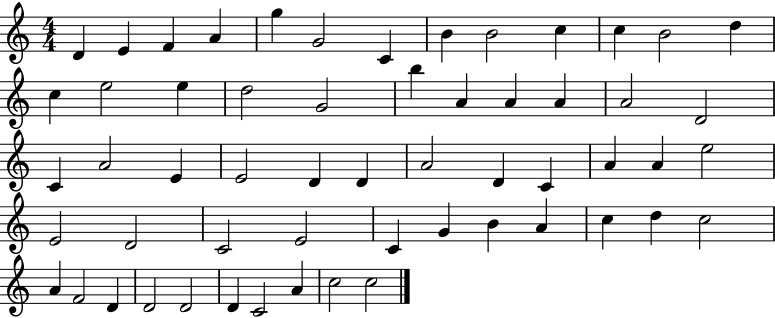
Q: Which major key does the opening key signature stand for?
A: C major